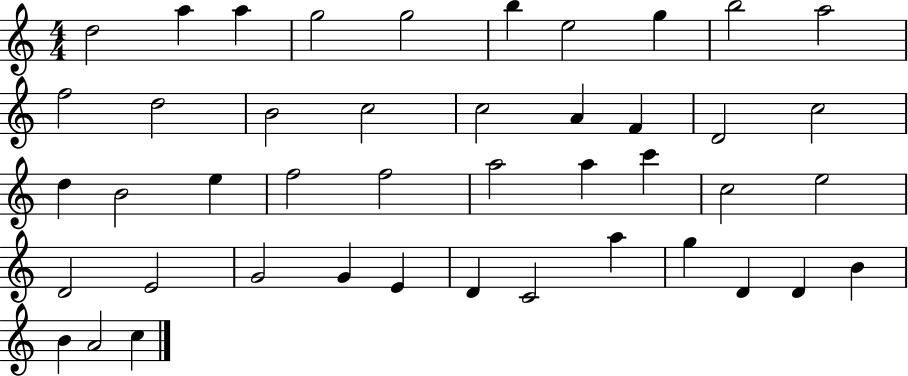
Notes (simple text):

D5/h A5/q A5/q G5/h G5/h B5/q E5/h G5/q B5/h A5/h F5/h D5/h B4/h C5/h C5/h A4/q F4/q D4/h C5/h D5/q B4/h E5/q F5/h F5/h A5/h A5/q C6/q C5/h E5/h D4/h E4/h G4/h G4/q E4/q D4/q C4/h A5/q G5/q D4/q D4/q B4/q B4/q A4/h C5/q